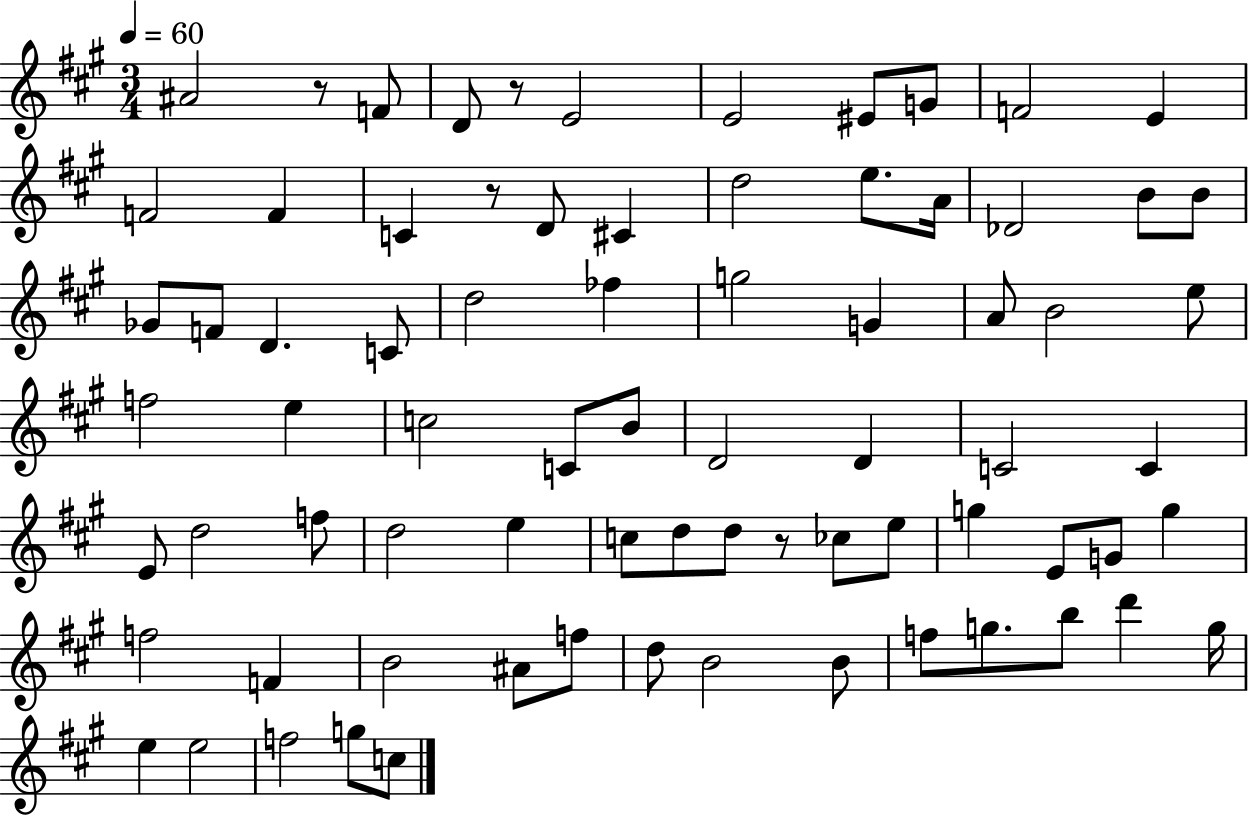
{
  \clef treble
  \numericTimeSignature
  \time 3/4
  \key a \major
  \tempo 4 = 60
  ais'2 r8 f'8 | d'8 r8 e'2 | e'2 eis'8 g'8 | f'2 e'4 | \break f'2 f'4 | c'4 r8 d'8 cis'4 | d''2 e''8. a'16 | des'2 b'8 b'8 | \break ges'8 f'8 d'4. c'8 | d''2 fes''4 | g''2 g'4 | a'8 b'2 e''8 | \break f''2 e''4 | c''2 c'8 b'8 | d'2 d'4 | c'2 c'4 | \break e'8 d''2 f''8 | d''2 e''4 | c''8 d''8 d''8 r8 ces''8 e''8 | g''4 e'8 g'8 g''4 | \break f''2 f'4 | b'2 ais'8 f''8 | d''8 b'2 b'8 | f''8 g''8. b''8 d'''4 g''16 | \break e''4 e''2 | f''2 g''8 c''8 | \bar "|."
}